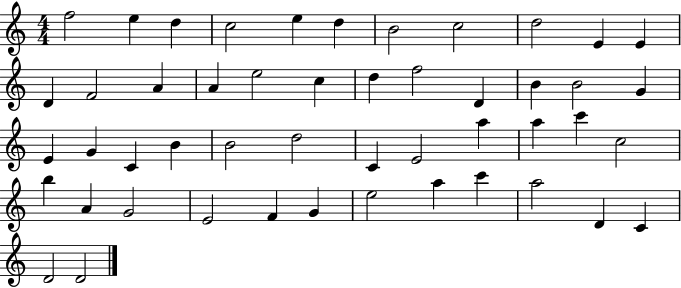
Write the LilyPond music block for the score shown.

{
  \clef treble
  \numericTimeSignature
  \time 4/4
  \key c \major
  f''2 e''4 d''4 | c''2 e''4 d''4 | b'2 c''2 | d''2 e'4 e'4 | \break d'4 f'2 a'4 | a'4 e''2 c''4 | d''4 f''2 d'4 | b'4 b'2 g'4 | \break e'4 g'4 c'4 b'4 | b'2 d''2 | c'4 e'2 a''4 | a''4 c'''4 c''2 | \break b''4 a'4 g'2 | e'2 f'4 g'4 | e''2 a''4 c'''4 | a''2 d'4 c'4 | \break d'2 d'2 | \bar "|."
}